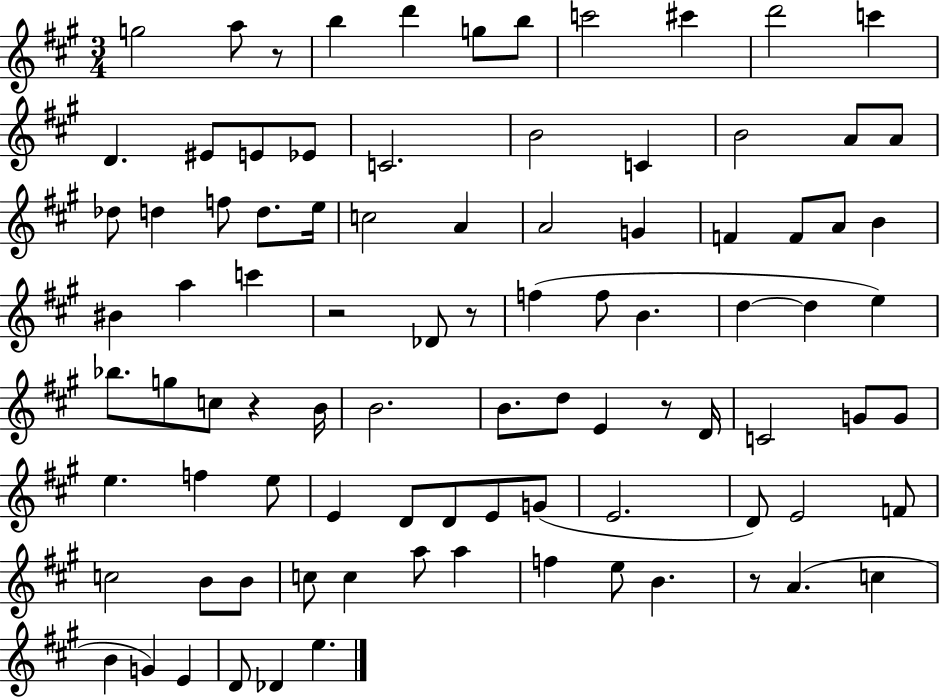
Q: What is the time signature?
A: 3/4